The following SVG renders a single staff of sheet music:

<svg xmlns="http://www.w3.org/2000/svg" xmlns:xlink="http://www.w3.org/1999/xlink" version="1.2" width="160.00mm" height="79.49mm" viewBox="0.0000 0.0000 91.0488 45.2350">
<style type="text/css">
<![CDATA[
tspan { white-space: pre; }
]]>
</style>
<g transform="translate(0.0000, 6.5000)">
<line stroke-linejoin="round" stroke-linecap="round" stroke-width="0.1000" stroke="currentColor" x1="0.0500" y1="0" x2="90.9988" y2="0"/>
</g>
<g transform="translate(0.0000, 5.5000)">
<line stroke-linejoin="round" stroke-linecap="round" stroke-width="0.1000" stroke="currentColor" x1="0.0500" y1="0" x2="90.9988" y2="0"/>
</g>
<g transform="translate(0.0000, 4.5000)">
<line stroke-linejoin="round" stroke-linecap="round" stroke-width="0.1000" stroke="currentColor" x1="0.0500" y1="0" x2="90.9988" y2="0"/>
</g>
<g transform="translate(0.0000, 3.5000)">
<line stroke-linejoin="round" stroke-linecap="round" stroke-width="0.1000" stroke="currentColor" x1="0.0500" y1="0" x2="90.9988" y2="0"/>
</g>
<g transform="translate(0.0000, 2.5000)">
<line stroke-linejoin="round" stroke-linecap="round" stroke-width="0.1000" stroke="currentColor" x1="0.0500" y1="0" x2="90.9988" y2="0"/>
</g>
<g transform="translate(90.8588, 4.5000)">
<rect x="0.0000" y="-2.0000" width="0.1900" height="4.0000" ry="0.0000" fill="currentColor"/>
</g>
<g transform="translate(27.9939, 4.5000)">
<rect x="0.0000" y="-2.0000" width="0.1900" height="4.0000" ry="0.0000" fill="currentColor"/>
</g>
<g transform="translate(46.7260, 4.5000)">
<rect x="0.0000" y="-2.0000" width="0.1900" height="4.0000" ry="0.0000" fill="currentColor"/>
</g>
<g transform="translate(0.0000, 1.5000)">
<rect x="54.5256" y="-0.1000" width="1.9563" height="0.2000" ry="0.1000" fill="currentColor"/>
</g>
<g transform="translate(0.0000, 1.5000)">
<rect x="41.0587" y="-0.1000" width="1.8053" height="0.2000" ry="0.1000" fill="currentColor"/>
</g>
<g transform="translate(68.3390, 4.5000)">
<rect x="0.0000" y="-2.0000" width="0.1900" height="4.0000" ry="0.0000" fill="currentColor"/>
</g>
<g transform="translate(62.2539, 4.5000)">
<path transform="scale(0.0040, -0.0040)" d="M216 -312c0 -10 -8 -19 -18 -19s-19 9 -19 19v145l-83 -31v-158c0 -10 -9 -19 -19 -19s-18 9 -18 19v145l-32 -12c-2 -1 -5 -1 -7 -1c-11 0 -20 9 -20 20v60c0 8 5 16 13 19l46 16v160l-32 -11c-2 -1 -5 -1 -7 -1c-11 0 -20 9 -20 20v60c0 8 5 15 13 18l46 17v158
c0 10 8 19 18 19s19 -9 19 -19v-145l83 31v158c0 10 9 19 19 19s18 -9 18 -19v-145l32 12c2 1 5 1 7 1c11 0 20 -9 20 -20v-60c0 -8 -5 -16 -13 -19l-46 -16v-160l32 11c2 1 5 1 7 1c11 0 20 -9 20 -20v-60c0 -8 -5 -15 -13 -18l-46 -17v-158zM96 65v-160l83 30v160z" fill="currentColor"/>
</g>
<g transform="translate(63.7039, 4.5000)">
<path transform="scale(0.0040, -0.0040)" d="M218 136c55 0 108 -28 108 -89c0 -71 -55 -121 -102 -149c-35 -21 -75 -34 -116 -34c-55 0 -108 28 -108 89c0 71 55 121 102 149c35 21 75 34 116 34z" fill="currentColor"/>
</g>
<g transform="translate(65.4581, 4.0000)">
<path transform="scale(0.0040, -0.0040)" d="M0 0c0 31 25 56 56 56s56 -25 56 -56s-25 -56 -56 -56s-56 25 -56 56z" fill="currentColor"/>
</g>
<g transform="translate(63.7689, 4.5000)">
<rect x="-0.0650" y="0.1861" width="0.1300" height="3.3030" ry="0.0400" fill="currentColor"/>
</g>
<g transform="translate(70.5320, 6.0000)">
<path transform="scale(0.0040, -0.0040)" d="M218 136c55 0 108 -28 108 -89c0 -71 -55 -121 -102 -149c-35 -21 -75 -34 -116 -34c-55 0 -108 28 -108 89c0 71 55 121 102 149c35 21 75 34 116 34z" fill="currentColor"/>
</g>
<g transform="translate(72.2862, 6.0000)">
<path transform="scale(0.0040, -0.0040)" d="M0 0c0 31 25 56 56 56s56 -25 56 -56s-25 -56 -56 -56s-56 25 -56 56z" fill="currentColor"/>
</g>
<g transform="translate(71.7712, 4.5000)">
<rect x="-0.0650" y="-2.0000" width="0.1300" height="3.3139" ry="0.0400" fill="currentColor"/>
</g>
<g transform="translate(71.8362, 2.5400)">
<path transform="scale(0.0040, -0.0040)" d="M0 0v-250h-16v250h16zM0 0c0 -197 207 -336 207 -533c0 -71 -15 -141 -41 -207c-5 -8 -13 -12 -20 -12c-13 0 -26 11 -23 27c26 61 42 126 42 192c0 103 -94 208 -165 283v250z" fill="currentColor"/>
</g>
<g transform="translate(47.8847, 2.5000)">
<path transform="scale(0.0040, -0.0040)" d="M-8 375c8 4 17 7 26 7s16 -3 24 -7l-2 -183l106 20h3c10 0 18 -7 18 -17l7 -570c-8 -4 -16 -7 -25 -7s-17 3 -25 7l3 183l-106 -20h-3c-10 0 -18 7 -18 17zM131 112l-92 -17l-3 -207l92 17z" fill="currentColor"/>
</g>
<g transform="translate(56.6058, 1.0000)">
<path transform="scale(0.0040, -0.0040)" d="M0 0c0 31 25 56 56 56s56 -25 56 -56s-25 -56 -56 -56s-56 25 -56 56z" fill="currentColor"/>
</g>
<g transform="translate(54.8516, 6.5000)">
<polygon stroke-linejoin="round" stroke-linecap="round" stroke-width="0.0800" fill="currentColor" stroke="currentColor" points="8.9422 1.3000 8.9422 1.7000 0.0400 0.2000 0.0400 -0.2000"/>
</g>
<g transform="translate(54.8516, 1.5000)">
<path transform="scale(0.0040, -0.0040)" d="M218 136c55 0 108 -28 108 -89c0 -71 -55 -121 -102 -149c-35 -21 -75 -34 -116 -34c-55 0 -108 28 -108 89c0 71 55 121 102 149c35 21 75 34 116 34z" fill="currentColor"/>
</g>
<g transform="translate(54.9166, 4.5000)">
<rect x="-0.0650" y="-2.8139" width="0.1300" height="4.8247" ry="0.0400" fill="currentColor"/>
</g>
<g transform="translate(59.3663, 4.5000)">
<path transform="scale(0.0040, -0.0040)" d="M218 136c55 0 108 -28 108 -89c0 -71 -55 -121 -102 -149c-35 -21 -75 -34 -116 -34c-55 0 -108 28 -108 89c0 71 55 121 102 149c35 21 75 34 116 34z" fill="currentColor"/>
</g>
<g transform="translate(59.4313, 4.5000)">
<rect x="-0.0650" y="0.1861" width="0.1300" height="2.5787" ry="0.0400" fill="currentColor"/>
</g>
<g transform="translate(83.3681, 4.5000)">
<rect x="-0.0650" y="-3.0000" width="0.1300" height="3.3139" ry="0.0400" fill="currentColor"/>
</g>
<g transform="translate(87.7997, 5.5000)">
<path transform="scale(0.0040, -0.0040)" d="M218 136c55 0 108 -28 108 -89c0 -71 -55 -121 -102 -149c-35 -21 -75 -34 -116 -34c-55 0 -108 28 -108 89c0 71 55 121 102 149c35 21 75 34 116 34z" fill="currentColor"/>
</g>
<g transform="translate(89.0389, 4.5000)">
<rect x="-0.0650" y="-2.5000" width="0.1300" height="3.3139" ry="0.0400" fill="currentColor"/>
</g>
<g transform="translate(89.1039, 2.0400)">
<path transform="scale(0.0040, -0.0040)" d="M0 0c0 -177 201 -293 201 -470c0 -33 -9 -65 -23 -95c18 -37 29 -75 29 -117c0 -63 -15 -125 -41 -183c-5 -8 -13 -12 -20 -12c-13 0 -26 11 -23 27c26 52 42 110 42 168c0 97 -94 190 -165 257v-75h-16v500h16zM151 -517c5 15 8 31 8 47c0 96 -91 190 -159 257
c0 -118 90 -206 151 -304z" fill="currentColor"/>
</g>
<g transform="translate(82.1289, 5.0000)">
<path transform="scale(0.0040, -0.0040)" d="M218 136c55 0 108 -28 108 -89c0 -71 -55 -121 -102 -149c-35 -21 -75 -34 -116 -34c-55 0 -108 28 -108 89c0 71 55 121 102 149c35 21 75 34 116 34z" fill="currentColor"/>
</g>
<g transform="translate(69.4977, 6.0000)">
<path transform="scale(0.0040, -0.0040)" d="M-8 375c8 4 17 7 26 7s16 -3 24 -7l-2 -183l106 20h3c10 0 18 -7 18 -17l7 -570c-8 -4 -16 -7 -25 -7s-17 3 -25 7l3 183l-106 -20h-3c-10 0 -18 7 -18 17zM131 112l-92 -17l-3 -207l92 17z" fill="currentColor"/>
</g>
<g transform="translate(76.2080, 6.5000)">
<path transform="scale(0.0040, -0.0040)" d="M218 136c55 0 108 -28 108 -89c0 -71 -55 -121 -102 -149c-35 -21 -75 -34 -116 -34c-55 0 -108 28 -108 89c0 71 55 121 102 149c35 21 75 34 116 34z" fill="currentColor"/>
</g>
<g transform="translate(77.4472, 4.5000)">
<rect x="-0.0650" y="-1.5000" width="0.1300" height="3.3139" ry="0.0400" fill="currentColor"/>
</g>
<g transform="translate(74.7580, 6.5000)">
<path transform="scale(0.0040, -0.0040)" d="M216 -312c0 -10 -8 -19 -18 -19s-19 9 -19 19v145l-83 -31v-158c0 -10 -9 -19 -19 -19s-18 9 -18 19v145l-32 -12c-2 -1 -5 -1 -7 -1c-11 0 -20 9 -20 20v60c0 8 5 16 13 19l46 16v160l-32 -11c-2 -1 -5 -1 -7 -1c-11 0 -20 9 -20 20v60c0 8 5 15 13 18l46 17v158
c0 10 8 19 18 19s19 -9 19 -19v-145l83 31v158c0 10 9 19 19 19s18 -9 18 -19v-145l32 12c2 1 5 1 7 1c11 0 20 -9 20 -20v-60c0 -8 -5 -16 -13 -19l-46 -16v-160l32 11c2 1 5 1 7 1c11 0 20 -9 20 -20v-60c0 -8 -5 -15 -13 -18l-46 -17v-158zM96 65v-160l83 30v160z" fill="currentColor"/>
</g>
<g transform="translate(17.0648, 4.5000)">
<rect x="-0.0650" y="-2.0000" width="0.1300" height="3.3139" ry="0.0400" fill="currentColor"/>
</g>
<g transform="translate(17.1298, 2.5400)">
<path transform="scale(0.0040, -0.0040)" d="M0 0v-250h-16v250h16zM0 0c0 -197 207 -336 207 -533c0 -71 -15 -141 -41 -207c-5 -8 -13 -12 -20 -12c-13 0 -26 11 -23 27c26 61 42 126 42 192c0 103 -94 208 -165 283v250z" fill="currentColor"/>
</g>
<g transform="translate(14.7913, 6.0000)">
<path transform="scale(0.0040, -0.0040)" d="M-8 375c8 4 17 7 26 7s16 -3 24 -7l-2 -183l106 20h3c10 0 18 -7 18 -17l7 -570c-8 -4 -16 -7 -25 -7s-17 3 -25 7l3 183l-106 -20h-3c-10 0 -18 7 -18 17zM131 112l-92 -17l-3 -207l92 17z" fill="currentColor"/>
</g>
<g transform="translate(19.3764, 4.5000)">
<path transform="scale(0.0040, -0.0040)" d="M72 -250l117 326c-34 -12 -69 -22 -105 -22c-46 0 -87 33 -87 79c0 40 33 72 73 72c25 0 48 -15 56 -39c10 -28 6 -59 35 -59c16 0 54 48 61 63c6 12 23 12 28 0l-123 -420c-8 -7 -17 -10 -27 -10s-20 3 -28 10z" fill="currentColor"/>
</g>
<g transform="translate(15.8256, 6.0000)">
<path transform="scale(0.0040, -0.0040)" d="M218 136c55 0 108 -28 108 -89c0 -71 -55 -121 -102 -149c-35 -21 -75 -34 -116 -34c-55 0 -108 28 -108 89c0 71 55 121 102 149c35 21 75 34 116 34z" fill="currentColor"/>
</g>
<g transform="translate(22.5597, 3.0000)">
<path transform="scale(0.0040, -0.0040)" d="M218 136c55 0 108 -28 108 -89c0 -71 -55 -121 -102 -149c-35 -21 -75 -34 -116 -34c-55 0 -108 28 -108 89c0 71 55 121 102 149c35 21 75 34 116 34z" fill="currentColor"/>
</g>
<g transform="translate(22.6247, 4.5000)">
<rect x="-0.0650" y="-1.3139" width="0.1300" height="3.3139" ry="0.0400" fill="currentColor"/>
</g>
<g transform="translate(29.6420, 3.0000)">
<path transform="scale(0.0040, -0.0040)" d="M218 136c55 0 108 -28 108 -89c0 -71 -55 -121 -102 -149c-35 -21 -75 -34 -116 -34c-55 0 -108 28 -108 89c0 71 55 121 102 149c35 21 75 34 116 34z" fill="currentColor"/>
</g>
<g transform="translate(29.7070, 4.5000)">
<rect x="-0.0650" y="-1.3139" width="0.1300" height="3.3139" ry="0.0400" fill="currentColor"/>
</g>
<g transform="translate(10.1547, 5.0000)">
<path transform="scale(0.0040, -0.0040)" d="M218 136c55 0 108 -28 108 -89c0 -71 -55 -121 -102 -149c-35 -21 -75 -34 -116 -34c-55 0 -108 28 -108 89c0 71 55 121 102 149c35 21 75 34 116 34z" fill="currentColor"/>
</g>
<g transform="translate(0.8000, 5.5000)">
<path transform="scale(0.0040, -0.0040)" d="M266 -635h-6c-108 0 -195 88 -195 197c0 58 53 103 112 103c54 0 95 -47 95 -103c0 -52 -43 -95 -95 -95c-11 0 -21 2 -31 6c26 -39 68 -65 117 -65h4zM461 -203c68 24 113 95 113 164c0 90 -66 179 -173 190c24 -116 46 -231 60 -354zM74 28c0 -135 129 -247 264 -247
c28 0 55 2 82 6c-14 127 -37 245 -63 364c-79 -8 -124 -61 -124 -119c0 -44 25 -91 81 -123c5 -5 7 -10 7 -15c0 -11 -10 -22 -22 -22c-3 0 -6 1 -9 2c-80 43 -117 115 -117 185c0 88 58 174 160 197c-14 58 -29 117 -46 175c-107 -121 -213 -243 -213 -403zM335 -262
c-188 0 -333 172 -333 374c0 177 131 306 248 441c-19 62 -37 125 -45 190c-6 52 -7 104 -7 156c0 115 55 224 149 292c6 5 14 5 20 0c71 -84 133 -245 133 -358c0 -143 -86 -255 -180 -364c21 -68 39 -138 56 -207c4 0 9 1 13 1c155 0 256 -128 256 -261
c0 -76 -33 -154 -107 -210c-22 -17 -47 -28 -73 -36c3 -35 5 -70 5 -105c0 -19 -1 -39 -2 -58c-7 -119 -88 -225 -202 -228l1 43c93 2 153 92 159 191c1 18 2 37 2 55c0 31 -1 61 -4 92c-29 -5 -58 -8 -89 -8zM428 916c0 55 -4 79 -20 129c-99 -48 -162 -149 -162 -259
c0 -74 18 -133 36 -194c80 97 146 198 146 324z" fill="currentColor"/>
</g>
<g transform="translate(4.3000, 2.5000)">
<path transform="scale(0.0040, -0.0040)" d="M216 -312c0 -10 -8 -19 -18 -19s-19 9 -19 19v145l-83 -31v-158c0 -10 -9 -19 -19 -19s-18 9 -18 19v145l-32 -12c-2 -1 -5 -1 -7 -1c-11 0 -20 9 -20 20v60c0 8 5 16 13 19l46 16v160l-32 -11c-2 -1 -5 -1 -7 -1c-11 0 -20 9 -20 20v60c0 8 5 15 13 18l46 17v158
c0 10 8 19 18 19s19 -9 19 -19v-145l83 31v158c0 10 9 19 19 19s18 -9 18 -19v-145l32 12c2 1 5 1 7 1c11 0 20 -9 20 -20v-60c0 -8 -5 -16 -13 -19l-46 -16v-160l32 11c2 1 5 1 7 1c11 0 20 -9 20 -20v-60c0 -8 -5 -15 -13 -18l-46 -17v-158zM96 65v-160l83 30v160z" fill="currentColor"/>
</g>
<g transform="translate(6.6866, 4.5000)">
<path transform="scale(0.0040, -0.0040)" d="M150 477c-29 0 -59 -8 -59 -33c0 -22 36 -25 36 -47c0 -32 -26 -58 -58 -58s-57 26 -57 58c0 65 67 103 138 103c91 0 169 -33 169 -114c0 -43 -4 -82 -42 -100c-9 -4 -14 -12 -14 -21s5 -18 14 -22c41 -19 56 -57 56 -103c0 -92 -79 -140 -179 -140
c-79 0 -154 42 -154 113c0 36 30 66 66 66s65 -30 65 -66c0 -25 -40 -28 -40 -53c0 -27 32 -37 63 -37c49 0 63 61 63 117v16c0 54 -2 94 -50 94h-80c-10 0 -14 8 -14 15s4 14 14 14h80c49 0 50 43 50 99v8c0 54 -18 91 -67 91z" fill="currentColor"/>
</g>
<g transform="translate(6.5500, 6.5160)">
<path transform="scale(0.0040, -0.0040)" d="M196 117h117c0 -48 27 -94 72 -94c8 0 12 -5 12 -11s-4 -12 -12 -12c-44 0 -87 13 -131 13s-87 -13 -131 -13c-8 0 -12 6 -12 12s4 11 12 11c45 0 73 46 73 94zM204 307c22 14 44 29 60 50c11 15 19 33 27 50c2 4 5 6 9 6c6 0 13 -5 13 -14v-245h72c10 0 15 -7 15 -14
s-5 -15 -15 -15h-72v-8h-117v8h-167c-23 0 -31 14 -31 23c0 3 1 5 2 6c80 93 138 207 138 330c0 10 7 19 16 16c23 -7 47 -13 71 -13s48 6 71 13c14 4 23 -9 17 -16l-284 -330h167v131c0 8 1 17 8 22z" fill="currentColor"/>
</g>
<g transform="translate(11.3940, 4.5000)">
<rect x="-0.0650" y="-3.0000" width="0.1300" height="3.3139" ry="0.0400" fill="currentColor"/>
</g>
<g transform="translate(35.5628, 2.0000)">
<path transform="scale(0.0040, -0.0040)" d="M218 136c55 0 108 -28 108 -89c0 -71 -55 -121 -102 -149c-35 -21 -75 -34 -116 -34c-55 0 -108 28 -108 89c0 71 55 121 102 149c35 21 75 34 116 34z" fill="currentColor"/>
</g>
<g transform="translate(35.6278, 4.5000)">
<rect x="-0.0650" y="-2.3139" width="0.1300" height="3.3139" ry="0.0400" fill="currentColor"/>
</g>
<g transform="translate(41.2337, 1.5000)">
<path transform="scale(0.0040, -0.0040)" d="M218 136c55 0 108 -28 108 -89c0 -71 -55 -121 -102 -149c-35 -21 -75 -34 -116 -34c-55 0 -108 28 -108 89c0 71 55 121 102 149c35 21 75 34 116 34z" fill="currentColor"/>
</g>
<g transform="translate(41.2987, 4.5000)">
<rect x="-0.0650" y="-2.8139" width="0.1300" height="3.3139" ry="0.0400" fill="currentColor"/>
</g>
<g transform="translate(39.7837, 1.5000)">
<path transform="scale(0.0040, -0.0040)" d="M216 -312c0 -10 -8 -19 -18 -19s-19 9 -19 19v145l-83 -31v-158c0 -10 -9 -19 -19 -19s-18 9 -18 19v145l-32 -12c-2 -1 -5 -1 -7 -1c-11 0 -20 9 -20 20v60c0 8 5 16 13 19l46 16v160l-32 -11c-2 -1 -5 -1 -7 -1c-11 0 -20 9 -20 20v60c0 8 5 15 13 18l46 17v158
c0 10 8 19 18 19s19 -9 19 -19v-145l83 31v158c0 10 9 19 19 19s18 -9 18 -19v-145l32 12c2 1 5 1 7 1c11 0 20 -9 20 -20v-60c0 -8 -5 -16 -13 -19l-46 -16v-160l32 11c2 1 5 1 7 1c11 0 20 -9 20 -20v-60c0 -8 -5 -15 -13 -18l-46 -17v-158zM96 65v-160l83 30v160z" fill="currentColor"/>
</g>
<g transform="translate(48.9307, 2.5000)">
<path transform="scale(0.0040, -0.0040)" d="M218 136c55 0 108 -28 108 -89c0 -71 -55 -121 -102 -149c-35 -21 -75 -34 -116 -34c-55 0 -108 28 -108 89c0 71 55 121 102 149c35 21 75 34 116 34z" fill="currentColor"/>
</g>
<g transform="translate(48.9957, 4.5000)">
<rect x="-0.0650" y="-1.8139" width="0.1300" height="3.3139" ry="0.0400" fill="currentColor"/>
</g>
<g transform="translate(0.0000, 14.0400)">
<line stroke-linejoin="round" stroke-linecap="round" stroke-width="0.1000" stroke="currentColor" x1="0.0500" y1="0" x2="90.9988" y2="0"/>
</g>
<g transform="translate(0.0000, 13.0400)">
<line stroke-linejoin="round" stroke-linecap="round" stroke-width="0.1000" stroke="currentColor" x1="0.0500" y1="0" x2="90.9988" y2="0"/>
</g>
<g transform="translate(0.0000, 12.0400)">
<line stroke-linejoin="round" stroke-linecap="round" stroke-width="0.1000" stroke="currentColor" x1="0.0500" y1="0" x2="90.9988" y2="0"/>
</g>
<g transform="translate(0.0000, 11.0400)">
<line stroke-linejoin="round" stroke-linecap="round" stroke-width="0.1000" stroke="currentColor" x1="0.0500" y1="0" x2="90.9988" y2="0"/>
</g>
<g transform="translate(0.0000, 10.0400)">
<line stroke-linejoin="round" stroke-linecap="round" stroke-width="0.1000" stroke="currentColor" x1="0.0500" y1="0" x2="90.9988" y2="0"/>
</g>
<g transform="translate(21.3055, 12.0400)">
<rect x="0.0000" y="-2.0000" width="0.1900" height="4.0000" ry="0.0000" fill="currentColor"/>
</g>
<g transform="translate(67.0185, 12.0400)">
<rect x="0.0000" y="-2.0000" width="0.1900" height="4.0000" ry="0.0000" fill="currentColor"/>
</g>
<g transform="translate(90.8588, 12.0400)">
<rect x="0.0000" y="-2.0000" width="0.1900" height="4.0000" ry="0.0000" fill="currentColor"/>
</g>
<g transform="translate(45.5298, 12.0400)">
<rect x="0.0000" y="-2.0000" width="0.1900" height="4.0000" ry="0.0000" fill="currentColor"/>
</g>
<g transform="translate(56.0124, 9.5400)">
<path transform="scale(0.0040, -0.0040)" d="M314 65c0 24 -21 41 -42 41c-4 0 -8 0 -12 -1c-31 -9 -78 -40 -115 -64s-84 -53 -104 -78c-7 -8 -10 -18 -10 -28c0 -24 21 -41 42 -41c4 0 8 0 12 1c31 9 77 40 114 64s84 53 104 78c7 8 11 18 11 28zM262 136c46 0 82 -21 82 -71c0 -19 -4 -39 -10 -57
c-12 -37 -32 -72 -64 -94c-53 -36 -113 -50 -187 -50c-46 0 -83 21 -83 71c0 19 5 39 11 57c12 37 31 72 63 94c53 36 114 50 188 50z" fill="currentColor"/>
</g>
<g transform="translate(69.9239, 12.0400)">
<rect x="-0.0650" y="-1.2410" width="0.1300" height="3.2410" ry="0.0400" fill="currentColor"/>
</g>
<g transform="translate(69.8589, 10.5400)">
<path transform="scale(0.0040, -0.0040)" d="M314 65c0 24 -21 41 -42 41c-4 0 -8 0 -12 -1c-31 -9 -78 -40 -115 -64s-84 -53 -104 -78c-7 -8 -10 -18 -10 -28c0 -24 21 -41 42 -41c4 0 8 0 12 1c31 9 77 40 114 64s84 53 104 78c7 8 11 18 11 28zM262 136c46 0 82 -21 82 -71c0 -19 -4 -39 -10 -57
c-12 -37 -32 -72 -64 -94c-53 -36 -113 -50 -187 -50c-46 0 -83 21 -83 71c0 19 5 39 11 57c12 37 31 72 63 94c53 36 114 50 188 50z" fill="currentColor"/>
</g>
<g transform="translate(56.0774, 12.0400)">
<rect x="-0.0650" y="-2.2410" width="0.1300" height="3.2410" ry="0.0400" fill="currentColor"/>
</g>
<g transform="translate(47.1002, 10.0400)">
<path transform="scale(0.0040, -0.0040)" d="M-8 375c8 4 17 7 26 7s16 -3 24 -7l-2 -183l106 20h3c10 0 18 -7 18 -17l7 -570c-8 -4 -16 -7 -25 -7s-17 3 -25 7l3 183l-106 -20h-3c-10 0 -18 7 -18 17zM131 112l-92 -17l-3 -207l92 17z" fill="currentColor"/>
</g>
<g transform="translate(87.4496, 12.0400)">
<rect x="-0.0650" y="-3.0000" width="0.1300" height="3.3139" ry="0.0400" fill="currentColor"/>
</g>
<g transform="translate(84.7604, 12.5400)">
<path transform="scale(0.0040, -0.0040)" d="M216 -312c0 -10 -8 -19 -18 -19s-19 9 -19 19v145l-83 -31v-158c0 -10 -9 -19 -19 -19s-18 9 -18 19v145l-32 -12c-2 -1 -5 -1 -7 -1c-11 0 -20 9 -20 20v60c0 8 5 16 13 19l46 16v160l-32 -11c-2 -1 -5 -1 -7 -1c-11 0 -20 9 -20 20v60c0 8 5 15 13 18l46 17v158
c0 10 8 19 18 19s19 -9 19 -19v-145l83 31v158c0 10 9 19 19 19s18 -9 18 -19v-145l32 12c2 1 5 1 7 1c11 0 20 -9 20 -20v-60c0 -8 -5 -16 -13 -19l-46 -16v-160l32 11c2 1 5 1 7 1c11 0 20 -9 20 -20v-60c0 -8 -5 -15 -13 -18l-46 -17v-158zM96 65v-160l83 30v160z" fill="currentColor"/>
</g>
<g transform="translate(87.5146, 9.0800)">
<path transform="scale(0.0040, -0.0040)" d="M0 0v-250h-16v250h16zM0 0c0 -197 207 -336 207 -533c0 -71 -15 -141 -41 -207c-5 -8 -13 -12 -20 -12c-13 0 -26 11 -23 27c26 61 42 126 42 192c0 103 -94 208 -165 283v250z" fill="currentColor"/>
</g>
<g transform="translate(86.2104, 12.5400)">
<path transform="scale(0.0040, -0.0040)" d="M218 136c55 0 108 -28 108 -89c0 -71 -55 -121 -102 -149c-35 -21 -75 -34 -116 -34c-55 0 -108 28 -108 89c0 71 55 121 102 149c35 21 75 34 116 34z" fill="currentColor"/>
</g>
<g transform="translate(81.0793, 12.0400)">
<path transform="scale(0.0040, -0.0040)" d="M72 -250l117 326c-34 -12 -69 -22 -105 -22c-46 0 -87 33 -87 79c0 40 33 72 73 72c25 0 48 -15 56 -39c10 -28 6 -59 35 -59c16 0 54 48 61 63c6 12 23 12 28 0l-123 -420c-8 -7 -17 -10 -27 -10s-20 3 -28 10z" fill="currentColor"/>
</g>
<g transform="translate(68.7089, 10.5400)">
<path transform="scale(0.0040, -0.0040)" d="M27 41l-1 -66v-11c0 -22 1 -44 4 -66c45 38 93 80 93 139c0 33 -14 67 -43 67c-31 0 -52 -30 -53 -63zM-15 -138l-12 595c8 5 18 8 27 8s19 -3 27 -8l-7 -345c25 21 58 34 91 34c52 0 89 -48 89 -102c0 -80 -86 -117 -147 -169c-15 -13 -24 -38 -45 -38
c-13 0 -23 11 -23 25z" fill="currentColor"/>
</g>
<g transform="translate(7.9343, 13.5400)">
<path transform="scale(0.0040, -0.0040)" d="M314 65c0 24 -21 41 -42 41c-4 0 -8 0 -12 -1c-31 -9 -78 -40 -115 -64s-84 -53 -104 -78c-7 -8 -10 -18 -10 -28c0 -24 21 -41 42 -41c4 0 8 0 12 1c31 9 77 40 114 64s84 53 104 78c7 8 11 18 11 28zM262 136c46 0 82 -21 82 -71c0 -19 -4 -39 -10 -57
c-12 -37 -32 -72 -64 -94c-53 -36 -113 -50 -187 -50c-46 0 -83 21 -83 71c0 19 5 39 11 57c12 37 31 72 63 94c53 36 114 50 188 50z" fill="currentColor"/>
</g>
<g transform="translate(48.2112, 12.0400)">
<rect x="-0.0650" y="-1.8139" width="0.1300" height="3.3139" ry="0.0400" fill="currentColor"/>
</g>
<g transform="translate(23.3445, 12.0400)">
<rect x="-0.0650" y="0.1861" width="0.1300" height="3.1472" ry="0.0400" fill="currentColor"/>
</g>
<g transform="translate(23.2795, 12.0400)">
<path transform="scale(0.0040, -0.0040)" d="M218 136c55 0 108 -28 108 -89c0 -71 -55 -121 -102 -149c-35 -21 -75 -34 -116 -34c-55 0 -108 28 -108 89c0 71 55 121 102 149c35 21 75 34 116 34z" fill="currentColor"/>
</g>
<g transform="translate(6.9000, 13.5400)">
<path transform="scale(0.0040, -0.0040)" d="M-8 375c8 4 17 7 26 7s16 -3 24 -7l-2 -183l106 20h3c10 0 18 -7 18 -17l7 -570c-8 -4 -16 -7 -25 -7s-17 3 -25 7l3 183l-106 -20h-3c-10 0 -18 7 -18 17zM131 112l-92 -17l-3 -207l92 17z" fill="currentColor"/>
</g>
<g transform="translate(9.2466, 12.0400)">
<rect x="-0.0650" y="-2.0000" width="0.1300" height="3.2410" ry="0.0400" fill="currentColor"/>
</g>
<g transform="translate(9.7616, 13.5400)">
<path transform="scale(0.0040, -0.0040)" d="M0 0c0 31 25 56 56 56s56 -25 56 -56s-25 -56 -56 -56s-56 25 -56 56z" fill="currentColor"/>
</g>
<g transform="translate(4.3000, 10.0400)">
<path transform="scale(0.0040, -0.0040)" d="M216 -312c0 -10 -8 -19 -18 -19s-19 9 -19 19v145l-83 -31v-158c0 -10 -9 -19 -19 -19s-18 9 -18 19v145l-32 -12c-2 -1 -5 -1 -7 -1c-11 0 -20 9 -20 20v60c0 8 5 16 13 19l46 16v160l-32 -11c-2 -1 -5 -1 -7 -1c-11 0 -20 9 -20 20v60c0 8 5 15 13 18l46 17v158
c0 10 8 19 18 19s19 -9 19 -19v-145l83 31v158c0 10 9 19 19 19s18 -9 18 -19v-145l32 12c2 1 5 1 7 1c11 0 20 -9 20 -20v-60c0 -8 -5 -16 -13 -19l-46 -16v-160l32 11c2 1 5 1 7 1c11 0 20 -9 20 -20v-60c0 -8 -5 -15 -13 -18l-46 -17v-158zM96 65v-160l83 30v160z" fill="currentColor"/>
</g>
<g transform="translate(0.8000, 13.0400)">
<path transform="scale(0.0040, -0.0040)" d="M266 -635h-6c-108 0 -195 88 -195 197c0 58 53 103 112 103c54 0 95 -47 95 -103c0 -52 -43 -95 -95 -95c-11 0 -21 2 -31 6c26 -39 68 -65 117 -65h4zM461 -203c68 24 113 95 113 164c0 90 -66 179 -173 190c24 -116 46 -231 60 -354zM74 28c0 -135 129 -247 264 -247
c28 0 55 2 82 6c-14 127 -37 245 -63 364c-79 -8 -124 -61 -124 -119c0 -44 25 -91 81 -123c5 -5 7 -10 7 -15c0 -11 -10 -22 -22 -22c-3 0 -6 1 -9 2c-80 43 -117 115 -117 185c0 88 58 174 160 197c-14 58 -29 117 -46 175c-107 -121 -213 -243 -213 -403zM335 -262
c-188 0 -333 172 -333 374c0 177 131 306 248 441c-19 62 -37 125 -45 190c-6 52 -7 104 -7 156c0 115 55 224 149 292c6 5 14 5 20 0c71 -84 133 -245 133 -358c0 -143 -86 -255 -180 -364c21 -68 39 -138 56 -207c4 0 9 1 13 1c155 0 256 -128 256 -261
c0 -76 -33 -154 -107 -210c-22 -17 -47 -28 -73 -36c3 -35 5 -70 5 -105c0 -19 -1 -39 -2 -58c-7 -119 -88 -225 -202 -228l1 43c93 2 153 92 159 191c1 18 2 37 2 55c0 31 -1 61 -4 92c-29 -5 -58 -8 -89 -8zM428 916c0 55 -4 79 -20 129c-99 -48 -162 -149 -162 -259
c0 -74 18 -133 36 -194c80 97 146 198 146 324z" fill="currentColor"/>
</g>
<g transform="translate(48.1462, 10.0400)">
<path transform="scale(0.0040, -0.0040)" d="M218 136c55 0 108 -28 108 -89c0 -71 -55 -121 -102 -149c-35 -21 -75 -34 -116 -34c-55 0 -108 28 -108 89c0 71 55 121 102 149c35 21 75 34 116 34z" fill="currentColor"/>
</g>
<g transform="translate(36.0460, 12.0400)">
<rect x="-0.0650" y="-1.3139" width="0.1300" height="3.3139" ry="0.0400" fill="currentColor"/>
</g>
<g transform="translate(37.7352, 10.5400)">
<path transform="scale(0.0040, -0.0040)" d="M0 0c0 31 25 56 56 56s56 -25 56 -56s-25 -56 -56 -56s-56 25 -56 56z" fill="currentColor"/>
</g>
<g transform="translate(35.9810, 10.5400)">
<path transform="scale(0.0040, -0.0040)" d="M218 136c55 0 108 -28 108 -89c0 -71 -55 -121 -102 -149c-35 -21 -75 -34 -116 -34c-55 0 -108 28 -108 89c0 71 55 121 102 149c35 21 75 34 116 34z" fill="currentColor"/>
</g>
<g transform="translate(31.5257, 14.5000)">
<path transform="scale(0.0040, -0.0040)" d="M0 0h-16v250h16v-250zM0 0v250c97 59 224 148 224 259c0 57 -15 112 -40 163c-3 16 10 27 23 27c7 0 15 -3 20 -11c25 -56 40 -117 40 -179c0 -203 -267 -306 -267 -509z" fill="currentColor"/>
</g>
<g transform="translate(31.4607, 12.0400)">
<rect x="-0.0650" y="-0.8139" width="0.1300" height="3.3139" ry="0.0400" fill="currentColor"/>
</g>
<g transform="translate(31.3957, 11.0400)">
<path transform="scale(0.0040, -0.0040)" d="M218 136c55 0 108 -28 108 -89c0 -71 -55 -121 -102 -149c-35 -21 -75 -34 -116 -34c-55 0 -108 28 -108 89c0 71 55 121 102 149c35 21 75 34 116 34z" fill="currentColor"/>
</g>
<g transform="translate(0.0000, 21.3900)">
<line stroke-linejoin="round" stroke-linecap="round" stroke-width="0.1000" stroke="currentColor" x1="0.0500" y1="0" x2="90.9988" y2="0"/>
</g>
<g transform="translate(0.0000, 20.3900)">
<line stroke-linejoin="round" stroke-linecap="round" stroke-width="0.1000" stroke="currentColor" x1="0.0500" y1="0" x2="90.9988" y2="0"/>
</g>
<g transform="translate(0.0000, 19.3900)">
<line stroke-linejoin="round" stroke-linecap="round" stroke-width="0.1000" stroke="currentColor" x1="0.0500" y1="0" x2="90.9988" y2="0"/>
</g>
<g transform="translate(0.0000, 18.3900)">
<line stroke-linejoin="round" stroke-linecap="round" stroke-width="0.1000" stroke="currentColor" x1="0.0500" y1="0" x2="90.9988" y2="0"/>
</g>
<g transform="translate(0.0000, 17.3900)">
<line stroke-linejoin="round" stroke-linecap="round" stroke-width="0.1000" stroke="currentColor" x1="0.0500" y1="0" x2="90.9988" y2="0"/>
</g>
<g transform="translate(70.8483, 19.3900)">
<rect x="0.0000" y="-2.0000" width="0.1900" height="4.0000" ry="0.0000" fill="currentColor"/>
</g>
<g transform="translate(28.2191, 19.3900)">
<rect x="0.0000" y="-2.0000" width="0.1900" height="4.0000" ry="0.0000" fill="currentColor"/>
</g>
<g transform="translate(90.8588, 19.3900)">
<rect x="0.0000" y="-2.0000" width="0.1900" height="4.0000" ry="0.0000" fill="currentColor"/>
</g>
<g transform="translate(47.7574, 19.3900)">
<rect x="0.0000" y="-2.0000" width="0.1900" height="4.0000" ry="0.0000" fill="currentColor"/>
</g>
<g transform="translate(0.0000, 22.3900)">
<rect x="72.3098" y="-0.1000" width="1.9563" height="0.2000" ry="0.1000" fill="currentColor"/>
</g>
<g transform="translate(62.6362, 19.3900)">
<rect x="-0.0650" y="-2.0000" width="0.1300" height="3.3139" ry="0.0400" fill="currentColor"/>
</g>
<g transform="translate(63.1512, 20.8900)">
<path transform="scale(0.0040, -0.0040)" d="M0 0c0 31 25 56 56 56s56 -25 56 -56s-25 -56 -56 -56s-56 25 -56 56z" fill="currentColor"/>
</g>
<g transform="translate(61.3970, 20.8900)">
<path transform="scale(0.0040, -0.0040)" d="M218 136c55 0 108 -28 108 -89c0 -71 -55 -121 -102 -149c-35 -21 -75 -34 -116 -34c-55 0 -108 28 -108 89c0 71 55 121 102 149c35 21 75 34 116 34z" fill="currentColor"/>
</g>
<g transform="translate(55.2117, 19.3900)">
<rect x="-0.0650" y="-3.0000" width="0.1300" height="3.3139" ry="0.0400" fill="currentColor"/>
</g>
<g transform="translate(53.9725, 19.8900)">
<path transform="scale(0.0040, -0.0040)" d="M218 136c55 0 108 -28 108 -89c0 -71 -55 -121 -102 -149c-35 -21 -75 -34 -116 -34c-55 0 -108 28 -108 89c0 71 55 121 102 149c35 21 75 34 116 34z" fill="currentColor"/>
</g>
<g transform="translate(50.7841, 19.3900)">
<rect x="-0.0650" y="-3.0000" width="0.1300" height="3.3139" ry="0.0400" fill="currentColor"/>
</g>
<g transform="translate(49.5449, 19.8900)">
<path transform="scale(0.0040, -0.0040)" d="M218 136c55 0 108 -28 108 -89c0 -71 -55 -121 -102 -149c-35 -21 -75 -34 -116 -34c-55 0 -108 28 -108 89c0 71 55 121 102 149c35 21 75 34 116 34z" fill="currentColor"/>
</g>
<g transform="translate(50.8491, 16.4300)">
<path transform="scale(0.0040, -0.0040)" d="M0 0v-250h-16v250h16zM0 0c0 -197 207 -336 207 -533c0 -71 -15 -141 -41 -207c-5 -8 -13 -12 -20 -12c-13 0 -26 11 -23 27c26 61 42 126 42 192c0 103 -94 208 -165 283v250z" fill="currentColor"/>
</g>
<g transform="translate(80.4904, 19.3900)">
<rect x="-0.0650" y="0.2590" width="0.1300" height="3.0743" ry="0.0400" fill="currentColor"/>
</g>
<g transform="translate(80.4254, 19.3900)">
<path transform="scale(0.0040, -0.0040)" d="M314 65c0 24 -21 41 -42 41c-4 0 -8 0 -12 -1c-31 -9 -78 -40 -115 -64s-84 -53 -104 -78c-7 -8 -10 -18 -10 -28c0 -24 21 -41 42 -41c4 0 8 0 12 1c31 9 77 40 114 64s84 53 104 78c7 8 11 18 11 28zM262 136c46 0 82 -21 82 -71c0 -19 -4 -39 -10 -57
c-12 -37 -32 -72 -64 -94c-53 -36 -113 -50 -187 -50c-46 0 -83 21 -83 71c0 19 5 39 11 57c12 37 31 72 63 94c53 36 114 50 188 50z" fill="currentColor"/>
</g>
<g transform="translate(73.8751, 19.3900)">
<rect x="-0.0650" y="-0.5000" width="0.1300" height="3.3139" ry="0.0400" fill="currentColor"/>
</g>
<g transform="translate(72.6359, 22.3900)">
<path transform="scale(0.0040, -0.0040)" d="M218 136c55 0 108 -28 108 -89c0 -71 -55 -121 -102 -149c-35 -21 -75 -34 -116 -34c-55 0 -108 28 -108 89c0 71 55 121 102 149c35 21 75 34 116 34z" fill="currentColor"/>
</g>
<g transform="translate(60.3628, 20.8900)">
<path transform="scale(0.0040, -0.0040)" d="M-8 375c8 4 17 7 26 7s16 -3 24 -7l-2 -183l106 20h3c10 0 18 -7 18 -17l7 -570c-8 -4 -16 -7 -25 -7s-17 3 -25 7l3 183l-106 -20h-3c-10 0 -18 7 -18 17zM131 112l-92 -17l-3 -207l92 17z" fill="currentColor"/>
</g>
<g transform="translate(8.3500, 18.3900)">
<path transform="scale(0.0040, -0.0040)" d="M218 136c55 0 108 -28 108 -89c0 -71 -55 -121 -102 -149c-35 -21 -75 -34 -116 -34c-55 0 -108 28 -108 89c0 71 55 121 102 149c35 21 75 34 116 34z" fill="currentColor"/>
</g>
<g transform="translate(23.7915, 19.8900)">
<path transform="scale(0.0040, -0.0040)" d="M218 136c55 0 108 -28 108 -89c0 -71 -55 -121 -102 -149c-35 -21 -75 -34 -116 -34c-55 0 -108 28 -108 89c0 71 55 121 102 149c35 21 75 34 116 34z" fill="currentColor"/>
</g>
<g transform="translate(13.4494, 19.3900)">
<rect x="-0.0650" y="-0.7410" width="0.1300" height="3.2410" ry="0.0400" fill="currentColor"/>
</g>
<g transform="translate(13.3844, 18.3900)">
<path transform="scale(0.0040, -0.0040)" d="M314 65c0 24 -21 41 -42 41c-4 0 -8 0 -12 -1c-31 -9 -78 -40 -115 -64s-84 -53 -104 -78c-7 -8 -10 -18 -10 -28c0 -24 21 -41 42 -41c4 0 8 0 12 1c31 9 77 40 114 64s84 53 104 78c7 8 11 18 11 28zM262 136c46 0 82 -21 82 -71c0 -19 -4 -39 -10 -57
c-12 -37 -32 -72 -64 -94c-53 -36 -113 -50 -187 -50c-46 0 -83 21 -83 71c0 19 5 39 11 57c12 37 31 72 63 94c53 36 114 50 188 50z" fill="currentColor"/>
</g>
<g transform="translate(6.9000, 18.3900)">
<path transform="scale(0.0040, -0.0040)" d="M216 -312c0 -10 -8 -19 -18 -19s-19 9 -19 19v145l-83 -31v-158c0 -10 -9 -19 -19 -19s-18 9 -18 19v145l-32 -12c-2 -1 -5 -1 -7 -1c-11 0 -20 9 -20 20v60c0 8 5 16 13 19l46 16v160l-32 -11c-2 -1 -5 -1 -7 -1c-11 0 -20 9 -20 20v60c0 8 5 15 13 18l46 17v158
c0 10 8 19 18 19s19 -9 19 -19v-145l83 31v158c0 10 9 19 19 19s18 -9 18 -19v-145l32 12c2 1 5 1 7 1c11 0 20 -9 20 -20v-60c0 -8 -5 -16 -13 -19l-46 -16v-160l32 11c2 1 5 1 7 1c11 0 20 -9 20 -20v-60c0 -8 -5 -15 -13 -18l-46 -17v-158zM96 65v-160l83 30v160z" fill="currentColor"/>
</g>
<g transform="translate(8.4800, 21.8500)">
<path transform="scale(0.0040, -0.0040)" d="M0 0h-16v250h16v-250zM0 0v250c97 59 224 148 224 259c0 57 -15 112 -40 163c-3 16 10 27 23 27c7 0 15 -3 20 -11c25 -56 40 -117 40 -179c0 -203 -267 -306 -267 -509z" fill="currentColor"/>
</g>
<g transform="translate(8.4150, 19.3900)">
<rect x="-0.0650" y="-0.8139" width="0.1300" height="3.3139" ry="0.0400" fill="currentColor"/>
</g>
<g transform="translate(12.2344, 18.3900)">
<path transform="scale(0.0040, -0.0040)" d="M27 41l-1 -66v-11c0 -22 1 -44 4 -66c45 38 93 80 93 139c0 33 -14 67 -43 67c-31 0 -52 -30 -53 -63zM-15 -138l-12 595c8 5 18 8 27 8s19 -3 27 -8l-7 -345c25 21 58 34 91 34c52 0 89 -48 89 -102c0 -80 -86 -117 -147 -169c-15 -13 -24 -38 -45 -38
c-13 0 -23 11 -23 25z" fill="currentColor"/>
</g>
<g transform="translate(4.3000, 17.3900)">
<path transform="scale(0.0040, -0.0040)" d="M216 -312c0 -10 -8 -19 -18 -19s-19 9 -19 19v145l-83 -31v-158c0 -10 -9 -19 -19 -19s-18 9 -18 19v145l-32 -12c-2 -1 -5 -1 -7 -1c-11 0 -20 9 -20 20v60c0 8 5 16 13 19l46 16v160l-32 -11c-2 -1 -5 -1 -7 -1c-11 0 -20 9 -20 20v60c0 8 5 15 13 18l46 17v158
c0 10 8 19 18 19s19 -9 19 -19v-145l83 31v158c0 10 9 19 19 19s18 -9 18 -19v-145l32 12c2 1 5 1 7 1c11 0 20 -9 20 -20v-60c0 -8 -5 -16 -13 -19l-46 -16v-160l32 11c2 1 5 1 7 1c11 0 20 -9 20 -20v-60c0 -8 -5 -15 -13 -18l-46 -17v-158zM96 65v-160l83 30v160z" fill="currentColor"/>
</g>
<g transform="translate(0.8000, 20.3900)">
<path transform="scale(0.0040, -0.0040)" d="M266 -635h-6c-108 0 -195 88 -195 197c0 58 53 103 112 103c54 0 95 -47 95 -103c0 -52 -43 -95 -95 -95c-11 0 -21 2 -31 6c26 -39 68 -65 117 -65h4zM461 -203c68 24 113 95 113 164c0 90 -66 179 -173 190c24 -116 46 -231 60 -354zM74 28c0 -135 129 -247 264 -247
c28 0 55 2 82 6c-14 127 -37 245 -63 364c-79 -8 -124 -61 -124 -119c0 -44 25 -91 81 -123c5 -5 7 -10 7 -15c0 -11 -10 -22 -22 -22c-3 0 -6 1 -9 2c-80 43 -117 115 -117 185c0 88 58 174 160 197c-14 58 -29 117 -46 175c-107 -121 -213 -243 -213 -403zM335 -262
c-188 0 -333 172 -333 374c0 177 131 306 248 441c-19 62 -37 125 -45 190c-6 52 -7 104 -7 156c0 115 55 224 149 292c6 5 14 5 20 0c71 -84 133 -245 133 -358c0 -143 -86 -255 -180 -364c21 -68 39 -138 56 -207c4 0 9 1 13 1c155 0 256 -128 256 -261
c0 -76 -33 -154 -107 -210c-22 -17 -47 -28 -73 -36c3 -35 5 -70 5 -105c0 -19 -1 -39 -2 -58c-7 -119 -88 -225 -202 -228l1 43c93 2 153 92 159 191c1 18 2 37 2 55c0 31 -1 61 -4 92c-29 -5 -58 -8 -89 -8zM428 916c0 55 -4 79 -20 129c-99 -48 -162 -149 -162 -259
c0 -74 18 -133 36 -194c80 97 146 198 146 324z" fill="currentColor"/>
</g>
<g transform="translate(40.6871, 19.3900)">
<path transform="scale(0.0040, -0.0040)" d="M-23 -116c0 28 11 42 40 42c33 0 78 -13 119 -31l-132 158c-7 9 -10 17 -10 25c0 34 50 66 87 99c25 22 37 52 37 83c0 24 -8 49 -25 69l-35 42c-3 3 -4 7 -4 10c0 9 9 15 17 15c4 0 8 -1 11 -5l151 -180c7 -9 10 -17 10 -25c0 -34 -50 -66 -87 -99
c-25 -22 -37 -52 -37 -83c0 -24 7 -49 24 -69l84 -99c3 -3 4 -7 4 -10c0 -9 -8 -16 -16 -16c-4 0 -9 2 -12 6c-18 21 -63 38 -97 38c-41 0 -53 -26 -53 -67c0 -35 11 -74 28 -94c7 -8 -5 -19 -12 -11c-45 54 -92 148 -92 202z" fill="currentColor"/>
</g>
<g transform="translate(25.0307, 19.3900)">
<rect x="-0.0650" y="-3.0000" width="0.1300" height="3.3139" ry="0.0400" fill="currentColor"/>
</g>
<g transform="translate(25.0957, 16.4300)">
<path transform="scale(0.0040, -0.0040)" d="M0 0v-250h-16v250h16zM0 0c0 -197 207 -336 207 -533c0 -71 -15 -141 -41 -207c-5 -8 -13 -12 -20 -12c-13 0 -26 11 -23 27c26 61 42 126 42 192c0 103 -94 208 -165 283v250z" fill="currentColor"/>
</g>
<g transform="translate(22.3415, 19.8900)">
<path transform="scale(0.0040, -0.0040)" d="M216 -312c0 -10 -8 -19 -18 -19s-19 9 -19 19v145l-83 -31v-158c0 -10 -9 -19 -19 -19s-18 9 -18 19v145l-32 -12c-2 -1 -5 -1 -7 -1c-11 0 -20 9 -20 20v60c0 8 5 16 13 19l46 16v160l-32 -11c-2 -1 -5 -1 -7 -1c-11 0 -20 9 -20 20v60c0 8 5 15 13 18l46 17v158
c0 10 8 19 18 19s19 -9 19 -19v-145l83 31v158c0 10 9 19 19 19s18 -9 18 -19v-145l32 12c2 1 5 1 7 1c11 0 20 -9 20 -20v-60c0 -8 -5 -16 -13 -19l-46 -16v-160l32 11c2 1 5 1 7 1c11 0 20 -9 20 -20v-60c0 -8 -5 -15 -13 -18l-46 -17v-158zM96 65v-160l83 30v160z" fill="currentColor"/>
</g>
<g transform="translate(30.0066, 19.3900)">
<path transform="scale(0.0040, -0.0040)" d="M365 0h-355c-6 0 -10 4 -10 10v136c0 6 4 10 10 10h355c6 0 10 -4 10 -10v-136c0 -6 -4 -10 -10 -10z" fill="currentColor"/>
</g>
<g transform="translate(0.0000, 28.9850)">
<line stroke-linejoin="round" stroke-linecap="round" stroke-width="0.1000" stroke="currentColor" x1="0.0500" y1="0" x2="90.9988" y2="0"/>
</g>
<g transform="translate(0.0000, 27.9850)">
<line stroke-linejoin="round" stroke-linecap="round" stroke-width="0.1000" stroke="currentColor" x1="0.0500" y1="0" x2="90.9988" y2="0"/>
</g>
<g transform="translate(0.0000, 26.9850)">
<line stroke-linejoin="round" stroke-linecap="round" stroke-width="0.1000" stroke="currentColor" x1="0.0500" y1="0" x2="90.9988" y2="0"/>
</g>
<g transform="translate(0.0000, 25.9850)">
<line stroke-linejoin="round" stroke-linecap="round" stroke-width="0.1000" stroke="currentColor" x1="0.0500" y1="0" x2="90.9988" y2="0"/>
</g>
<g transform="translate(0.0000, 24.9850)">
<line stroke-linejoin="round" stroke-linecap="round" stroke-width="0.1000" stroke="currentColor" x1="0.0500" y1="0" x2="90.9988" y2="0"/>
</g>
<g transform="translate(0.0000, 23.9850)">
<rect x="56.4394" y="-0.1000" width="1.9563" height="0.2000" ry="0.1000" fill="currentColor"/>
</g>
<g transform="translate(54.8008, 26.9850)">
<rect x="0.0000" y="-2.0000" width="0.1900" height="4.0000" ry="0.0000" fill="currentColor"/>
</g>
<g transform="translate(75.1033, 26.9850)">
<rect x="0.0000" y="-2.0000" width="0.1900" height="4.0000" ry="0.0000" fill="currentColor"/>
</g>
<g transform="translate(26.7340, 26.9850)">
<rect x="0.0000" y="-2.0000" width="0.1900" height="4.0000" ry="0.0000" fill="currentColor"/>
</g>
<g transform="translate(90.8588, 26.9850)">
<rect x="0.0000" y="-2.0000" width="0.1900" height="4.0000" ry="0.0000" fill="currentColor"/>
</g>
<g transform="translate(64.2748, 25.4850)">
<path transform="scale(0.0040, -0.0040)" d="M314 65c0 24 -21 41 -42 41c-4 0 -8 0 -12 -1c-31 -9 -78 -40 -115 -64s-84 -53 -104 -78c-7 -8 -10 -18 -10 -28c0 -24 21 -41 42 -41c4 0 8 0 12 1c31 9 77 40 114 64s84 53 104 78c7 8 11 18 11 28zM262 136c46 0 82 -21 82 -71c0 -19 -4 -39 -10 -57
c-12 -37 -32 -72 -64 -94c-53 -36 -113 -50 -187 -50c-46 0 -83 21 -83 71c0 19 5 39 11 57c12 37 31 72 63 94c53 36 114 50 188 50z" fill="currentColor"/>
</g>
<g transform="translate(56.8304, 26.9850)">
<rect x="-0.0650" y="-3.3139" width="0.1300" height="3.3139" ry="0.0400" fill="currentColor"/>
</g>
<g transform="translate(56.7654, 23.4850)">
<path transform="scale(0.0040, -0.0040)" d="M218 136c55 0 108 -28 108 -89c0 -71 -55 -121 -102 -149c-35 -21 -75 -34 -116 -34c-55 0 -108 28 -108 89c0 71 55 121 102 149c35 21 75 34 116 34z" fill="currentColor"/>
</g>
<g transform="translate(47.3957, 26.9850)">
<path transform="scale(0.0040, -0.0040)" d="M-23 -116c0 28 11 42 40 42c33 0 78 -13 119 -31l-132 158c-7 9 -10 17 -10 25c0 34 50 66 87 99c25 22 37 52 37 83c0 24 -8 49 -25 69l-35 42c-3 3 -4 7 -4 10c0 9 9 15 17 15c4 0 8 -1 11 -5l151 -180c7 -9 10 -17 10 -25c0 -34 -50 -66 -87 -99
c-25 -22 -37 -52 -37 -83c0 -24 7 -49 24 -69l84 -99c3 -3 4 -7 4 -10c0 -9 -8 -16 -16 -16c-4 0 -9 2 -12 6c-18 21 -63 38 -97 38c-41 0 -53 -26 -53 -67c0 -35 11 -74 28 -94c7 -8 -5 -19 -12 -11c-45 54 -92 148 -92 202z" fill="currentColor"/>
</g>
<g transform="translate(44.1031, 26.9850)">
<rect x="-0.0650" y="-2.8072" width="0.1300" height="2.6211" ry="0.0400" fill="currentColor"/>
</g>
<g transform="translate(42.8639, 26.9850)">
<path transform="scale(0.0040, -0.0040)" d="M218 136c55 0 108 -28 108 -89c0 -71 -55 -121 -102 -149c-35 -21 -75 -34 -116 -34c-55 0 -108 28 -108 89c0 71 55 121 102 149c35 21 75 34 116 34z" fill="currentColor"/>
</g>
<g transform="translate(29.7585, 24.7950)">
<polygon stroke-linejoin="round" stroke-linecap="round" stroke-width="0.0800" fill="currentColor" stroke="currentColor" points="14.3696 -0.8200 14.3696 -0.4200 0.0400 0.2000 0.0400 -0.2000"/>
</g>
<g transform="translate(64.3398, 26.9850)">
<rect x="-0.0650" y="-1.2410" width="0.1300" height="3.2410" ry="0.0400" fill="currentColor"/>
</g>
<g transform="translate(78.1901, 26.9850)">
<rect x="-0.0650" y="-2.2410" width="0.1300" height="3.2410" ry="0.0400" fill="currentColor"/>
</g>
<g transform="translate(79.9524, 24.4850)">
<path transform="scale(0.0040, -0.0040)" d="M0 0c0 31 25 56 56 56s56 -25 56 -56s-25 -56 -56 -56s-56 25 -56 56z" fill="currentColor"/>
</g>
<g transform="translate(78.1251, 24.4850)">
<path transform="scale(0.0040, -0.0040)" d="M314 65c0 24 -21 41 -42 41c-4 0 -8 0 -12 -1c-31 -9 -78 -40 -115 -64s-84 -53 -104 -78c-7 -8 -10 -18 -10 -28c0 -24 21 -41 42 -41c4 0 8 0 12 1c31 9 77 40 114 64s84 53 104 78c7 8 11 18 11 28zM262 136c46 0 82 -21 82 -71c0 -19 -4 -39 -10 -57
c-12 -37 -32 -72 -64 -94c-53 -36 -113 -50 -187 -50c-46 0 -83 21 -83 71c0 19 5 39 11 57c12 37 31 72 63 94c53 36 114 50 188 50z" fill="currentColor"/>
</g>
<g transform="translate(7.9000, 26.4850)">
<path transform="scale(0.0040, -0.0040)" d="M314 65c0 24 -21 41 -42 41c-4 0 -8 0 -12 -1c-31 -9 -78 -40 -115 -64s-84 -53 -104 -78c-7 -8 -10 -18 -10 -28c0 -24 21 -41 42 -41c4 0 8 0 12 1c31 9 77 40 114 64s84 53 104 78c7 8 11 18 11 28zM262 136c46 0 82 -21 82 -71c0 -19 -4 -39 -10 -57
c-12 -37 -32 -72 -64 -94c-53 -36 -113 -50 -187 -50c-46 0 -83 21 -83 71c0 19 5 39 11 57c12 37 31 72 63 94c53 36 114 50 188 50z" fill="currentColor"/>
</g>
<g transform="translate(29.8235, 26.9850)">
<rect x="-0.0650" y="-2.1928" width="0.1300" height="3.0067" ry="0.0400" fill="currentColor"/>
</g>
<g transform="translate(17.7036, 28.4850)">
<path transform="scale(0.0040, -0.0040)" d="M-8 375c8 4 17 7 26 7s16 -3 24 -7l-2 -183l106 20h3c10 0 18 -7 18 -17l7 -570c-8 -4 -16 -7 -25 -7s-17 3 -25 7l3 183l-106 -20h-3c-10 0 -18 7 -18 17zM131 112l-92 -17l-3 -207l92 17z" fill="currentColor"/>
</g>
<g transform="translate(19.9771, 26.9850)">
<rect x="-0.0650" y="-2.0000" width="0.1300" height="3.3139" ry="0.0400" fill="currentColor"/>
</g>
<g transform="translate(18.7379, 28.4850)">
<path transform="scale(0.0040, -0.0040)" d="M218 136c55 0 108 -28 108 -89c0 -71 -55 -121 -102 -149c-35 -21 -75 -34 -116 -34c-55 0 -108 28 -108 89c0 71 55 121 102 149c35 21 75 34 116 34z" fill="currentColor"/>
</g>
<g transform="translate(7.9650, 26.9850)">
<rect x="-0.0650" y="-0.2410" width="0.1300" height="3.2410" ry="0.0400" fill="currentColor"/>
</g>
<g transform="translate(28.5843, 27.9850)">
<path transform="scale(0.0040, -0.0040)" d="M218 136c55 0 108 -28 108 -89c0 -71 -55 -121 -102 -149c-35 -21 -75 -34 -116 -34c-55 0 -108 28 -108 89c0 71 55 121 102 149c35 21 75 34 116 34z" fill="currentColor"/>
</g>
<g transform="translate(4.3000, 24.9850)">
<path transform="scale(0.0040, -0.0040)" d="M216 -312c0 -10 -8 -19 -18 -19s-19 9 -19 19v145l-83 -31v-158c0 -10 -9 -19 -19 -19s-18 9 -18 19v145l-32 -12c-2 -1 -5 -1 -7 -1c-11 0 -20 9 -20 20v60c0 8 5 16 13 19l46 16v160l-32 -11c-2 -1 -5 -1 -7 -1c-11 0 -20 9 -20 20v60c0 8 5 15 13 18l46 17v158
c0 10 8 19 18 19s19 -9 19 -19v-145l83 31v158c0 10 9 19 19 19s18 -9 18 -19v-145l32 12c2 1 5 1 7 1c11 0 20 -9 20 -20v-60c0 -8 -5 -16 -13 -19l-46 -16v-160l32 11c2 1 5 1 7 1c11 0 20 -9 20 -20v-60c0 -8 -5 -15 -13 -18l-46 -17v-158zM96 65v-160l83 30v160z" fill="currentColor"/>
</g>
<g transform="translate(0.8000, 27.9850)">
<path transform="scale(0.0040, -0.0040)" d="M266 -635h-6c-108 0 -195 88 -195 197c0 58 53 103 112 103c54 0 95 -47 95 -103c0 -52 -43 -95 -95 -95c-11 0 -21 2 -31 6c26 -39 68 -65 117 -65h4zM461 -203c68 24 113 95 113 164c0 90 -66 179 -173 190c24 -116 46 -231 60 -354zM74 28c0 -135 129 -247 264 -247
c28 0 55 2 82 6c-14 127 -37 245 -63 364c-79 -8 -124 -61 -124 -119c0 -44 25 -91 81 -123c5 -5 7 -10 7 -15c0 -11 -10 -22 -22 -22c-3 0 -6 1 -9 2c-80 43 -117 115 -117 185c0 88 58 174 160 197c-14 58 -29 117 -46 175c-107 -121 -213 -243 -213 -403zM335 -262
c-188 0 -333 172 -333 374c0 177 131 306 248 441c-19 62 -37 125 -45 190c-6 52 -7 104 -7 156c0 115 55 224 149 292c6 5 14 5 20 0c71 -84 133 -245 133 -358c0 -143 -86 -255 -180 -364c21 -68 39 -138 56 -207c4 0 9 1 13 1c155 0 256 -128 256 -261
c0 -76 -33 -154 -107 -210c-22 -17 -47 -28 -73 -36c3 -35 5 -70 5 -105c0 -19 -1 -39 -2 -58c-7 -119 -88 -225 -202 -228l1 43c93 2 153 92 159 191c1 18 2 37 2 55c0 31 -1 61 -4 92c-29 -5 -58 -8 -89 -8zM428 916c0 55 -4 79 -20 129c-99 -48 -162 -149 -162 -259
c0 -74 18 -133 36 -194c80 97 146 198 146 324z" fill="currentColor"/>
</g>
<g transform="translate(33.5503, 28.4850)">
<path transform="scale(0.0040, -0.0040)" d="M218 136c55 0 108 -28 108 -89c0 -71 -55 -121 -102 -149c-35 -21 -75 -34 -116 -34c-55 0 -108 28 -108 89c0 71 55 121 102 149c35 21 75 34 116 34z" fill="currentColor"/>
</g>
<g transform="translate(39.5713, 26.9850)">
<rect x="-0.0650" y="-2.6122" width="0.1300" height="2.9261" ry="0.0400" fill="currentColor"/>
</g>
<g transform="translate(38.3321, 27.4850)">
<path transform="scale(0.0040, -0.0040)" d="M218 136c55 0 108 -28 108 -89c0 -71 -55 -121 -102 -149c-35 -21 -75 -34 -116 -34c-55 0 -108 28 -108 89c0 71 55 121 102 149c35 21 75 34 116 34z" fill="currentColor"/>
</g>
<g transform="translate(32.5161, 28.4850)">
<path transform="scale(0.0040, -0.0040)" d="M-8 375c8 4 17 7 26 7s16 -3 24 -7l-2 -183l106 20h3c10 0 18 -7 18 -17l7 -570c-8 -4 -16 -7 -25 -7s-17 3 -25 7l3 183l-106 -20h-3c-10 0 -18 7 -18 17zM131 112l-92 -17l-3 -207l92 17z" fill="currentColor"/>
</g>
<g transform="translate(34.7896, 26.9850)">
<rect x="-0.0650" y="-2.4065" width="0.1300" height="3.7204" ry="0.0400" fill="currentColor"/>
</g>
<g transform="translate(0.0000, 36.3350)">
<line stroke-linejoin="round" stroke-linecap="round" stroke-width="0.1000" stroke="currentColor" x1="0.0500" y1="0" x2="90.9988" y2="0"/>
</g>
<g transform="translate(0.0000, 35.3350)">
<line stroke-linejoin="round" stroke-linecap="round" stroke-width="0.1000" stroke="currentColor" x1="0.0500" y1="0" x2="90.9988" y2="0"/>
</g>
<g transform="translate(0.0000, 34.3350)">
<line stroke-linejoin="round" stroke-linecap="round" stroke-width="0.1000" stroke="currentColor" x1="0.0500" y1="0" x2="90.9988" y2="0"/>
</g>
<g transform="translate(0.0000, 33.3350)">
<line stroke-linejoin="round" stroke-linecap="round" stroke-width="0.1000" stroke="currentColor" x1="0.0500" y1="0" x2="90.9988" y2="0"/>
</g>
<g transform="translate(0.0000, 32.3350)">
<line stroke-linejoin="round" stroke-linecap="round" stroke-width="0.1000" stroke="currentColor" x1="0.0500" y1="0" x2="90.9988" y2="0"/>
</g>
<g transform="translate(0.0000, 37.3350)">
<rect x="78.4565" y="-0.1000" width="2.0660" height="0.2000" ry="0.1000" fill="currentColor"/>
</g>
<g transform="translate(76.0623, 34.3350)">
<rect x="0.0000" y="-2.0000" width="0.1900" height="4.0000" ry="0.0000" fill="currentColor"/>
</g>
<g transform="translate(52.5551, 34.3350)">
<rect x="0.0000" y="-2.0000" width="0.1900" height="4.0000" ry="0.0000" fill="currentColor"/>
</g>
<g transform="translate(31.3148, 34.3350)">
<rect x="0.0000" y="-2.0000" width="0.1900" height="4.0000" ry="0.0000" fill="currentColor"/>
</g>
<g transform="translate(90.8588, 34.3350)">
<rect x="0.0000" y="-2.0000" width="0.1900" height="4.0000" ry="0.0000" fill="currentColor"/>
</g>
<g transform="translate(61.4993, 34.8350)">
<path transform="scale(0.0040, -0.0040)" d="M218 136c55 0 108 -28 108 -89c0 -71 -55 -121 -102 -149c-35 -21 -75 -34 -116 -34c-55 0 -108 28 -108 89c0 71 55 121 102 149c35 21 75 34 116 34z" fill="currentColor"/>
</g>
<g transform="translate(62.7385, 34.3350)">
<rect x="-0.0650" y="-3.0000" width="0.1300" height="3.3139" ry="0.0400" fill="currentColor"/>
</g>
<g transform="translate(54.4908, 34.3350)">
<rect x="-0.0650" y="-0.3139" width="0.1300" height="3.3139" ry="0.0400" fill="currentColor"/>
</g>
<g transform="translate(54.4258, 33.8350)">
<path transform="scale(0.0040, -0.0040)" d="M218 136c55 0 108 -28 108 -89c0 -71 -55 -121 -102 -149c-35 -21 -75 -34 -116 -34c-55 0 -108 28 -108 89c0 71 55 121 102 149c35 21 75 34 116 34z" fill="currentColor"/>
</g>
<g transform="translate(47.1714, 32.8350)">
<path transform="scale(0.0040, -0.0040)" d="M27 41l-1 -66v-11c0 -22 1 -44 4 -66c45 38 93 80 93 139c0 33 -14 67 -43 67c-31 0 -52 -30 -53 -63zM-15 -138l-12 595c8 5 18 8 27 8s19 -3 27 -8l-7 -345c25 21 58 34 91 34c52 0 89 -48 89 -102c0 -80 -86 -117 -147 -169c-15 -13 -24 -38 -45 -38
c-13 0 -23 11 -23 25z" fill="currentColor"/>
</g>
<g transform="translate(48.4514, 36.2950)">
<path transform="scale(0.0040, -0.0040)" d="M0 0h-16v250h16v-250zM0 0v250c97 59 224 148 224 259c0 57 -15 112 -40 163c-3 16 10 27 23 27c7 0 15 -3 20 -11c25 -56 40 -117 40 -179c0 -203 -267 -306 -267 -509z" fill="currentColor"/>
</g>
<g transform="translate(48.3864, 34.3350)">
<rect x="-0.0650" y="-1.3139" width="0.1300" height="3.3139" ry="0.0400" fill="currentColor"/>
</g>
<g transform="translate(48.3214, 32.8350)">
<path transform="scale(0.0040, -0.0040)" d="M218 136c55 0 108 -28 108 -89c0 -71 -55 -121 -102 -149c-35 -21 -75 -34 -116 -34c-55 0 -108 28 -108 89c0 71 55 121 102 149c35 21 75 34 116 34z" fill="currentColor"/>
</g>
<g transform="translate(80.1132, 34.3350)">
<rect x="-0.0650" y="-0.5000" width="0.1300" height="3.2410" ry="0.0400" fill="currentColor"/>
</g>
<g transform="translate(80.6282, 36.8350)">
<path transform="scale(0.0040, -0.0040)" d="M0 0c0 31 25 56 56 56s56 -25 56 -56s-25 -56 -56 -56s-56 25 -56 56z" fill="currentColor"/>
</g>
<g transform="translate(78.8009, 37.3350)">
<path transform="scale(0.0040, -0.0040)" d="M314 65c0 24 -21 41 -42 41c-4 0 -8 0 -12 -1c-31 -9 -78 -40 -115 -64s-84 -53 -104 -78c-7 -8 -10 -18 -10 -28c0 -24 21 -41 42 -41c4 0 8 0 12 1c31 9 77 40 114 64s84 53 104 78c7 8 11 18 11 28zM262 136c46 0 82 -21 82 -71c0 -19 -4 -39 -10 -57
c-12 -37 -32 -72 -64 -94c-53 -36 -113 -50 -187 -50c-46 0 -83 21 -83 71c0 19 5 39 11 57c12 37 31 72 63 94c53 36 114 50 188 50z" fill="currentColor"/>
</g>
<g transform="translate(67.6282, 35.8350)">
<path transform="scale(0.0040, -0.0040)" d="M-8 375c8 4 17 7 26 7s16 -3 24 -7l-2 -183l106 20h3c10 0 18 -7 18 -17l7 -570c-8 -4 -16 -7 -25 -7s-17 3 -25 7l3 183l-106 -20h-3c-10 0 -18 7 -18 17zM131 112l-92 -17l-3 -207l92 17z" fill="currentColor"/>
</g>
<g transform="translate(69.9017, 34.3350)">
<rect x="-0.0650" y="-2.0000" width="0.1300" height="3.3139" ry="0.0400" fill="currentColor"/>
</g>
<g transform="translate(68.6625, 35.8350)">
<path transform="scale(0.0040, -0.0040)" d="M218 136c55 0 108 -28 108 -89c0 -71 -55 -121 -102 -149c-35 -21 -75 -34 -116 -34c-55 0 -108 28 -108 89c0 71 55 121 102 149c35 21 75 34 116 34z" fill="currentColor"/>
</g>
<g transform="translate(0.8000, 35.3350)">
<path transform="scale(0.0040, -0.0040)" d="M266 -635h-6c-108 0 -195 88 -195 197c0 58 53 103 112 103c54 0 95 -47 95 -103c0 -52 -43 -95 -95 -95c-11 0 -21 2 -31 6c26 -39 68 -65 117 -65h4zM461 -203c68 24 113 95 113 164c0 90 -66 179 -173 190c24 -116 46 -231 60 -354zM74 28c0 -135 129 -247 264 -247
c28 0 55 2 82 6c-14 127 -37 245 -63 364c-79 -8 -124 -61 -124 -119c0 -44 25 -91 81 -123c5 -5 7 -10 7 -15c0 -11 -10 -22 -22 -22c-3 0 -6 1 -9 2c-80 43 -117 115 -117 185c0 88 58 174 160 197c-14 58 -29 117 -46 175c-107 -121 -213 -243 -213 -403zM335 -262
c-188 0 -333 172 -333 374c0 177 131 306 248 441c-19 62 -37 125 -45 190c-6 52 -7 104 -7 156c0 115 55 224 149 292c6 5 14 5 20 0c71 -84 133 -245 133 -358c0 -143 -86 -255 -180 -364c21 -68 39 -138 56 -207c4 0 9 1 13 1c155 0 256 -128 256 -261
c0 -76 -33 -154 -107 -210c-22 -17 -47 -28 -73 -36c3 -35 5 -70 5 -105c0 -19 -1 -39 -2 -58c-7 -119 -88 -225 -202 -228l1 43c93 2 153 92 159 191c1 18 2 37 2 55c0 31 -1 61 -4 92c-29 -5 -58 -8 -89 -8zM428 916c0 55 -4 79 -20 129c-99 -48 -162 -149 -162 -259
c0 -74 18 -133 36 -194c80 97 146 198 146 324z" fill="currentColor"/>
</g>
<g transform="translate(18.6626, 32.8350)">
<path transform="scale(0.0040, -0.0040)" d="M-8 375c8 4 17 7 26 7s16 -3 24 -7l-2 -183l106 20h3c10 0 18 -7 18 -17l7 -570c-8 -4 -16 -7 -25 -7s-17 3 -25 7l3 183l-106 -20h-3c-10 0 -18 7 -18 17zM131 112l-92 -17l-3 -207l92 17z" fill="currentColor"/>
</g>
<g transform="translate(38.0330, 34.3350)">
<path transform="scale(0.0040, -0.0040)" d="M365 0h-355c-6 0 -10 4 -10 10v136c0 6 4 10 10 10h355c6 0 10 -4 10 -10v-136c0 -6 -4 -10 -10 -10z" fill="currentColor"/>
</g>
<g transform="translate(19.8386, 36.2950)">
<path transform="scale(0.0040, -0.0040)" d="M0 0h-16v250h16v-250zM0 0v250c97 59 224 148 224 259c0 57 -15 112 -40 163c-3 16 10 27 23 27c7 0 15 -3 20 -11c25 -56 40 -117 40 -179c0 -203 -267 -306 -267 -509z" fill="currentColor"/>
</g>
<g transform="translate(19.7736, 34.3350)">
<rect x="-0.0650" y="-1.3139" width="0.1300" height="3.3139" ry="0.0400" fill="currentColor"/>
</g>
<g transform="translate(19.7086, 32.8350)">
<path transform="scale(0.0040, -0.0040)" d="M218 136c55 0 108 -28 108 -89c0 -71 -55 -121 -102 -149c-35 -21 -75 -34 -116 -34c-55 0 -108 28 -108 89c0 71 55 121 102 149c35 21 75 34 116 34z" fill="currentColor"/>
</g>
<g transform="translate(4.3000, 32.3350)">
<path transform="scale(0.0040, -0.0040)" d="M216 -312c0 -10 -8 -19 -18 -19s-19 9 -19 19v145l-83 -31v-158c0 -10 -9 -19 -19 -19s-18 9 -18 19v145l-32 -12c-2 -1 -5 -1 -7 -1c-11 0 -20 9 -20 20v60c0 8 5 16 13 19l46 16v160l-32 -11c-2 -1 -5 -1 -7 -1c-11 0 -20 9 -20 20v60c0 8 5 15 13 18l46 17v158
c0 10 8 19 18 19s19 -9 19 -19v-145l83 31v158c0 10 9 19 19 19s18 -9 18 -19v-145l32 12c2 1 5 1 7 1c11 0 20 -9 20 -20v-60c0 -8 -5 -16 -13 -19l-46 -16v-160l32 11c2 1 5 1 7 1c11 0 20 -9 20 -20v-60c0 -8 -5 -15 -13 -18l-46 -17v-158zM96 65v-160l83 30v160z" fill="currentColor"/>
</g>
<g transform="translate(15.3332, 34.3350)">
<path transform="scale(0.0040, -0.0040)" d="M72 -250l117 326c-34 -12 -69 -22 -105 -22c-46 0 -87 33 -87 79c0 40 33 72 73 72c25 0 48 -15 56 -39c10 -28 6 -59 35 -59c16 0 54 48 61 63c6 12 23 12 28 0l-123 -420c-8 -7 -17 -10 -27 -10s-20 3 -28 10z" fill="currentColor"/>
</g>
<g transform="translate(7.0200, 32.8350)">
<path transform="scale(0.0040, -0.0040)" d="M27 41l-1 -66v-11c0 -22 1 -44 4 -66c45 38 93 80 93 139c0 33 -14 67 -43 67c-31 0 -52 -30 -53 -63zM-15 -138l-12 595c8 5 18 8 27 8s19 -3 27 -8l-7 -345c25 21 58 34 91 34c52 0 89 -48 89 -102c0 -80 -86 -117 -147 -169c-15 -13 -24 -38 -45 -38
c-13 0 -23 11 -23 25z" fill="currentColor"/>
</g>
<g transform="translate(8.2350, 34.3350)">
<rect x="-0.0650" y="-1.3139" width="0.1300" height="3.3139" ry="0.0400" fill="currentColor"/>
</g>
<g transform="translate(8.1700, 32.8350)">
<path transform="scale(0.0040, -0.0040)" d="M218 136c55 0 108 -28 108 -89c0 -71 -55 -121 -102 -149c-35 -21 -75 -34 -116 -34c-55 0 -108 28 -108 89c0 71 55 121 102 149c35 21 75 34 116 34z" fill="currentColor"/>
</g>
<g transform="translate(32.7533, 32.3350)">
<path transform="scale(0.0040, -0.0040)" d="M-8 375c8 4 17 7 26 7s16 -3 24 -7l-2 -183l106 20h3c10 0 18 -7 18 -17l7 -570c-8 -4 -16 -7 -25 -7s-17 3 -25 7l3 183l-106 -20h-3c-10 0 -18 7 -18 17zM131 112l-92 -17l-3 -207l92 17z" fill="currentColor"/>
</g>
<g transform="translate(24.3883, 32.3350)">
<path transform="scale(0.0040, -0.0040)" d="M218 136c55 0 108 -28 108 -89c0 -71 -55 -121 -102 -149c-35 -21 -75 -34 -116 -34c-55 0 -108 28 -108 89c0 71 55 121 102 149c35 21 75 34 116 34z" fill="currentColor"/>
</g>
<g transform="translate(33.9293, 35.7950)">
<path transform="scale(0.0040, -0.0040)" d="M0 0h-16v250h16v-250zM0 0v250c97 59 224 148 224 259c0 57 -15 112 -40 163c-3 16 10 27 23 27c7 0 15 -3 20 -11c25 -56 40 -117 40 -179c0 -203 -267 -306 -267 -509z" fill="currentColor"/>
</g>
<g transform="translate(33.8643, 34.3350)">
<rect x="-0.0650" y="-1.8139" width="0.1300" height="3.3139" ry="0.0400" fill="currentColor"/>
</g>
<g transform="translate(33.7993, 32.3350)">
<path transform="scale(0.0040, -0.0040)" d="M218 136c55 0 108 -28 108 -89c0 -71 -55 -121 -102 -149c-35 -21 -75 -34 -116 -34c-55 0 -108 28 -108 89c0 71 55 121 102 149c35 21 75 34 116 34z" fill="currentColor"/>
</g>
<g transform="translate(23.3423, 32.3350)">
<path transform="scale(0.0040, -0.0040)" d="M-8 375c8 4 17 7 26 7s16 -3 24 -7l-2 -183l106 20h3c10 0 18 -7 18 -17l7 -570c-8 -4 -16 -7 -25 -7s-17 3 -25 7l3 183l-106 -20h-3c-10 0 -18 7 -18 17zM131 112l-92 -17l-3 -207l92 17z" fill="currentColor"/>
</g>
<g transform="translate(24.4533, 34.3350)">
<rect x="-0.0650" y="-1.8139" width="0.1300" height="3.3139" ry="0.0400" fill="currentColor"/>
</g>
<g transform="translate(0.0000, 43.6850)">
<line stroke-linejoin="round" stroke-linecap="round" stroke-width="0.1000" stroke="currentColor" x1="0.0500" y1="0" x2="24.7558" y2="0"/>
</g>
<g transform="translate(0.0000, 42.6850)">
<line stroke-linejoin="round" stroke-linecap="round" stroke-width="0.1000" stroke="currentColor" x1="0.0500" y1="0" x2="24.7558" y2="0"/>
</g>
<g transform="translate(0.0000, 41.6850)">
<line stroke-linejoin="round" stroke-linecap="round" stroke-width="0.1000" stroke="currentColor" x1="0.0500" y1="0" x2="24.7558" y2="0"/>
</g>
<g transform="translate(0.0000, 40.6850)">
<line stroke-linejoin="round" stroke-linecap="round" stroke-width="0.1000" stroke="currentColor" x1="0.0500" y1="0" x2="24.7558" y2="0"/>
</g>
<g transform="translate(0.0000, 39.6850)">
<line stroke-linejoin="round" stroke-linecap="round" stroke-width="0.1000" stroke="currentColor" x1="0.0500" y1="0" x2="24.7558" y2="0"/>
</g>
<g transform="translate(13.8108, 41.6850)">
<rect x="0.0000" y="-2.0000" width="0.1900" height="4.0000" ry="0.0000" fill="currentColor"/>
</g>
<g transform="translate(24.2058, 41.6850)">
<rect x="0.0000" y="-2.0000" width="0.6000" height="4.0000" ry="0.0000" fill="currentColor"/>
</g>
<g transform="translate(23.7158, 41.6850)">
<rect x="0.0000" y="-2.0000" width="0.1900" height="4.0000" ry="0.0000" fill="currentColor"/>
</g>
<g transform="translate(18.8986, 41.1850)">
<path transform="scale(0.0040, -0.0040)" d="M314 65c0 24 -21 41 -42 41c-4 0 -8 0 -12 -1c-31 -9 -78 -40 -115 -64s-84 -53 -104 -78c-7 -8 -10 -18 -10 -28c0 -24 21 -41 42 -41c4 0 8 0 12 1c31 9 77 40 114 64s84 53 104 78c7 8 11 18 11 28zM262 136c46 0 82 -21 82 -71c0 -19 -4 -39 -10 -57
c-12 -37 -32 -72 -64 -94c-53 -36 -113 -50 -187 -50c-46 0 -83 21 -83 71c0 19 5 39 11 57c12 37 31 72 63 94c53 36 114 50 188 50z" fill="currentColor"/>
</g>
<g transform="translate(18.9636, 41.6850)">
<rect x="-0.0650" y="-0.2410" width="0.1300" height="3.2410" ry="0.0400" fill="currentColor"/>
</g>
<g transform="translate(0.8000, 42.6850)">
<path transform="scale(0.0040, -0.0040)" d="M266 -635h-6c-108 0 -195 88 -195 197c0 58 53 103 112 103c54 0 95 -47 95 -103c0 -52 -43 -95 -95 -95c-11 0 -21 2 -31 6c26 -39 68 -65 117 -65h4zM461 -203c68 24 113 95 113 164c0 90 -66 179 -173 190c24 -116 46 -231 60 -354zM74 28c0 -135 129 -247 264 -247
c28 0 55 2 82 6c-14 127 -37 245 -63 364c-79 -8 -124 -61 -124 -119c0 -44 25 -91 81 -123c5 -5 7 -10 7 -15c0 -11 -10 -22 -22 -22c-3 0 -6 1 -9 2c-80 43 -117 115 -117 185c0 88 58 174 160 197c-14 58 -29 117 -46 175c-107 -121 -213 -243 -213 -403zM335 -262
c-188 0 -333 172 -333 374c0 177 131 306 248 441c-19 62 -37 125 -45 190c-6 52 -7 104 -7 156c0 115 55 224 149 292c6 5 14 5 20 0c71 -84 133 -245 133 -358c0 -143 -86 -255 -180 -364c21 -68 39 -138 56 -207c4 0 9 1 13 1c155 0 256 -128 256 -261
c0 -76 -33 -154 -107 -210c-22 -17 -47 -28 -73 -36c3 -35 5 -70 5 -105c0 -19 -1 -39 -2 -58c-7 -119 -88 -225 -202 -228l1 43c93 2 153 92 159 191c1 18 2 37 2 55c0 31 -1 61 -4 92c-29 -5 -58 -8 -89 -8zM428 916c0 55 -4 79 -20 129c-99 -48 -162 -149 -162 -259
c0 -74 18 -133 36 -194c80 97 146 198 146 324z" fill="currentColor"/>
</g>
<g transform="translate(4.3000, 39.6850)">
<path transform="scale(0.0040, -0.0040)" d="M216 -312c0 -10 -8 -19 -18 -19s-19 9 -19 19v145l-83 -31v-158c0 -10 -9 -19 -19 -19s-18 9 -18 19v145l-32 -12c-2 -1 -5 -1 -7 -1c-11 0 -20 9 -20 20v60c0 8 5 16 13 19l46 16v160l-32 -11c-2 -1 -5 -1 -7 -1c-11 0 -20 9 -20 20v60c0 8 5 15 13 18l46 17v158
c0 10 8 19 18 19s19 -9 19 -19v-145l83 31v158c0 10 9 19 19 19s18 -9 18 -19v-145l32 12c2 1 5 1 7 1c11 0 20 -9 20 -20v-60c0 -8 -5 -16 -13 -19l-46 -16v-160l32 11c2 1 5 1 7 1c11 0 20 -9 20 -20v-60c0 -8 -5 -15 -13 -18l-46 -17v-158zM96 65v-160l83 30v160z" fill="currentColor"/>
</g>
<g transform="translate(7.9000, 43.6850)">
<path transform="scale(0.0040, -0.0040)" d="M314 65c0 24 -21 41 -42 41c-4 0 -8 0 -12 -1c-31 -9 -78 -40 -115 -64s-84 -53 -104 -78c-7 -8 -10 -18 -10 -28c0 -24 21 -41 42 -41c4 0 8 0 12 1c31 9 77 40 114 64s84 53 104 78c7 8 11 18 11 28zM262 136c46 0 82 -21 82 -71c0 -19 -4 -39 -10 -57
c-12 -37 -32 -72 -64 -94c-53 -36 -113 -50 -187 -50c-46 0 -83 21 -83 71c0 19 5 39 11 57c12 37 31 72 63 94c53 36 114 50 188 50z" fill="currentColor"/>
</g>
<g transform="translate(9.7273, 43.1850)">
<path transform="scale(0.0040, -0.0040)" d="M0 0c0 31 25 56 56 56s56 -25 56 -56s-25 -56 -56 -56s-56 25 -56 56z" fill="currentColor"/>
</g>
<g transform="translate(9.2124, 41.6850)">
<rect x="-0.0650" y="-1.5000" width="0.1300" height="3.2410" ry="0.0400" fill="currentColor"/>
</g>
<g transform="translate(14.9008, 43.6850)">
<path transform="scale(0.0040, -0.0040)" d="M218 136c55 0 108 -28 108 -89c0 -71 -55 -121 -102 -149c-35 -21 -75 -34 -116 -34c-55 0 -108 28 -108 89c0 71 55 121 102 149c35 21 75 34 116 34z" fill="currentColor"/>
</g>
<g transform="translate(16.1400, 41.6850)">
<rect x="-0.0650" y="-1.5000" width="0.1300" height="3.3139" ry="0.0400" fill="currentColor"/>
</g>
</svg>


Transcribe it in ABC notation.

X:1
T:
M:3/4
L:1/8
K:G
A2 =F z e2 | e2 g2 ^a2 | =f2 a3/2 B ^B3/2 | =F3/2 ^E2 A2 G/2 |
=F6 | B2 d e3 | =f2 g4 | _e4 z ^A |
^d _d4 ^A | z4 z2 | A A2 =F3 | C2 B4 |
c4 =F2 | G =F A B z2 | b2 e4 | g6 |
_e2 z =e =f2 | =f z4 _e | c2 A2 =F2 | C6 |
E6 | E2 c4 |]